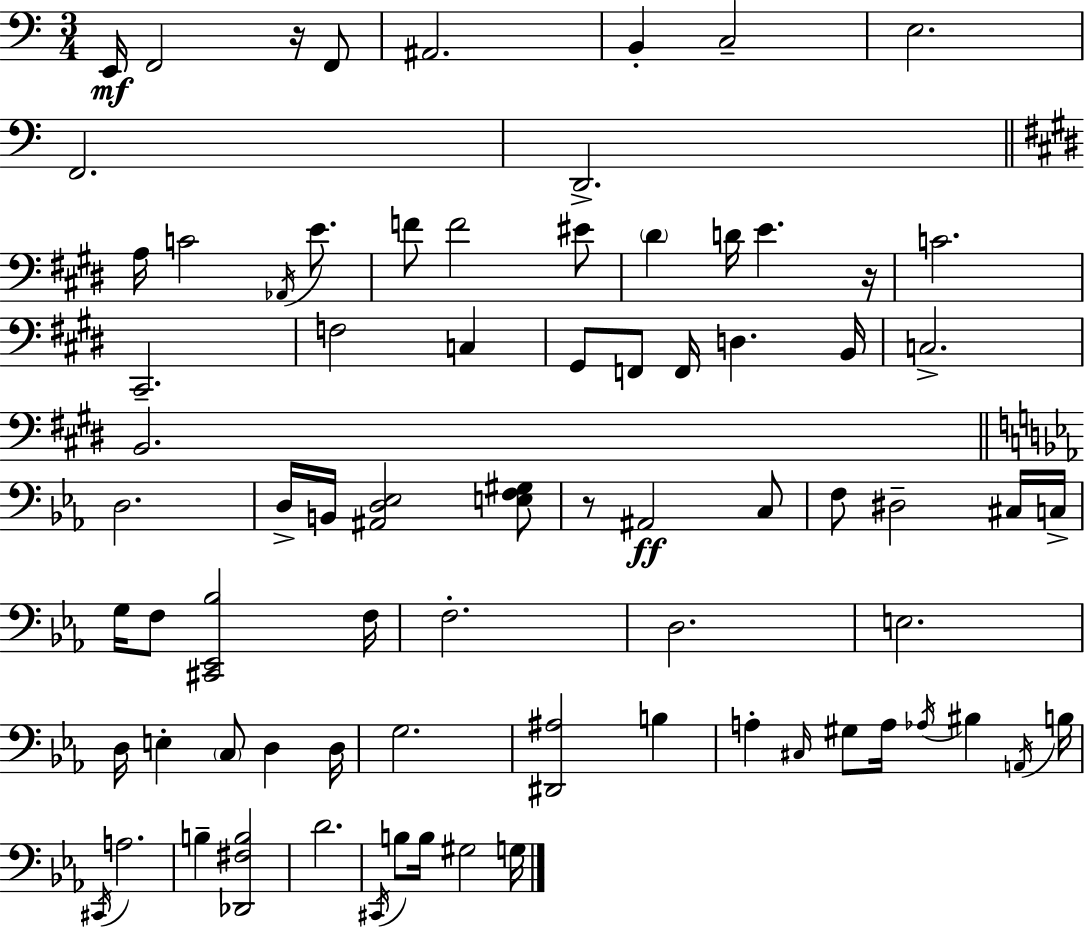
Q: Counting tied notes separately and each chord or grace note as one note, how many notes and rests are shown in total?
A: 77